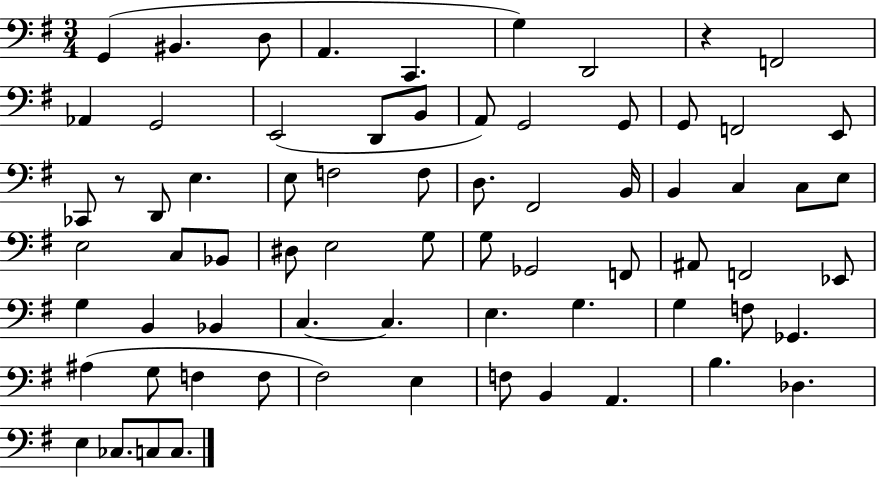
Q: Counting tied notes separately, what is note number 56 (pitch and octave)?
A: G3